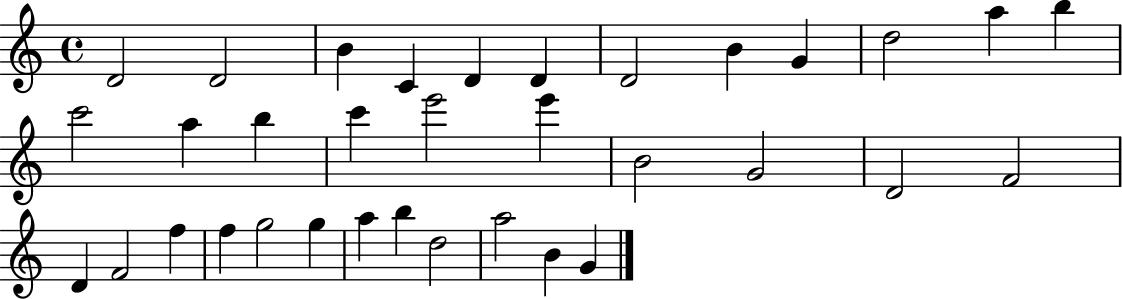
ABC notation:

X:1
T:
M:C
L:1/8
K:C
D4 D4 | B2 C2 D2 D2 | D4 B2 G2 | d4 a2 b2 |
c'4 a2 b2 | c'2 e'4 e'2 | B4 G4 | D4 F4 |
D2 F4 f2 | f2 g4 g2 | a2 b2 d4 | a4 B2 G2 |]